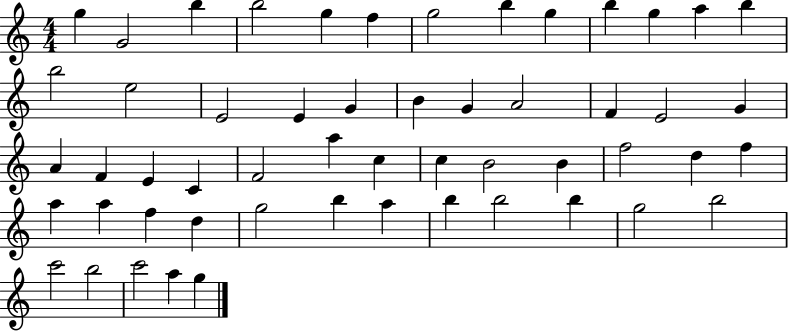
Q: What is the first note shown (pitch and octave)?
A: G5